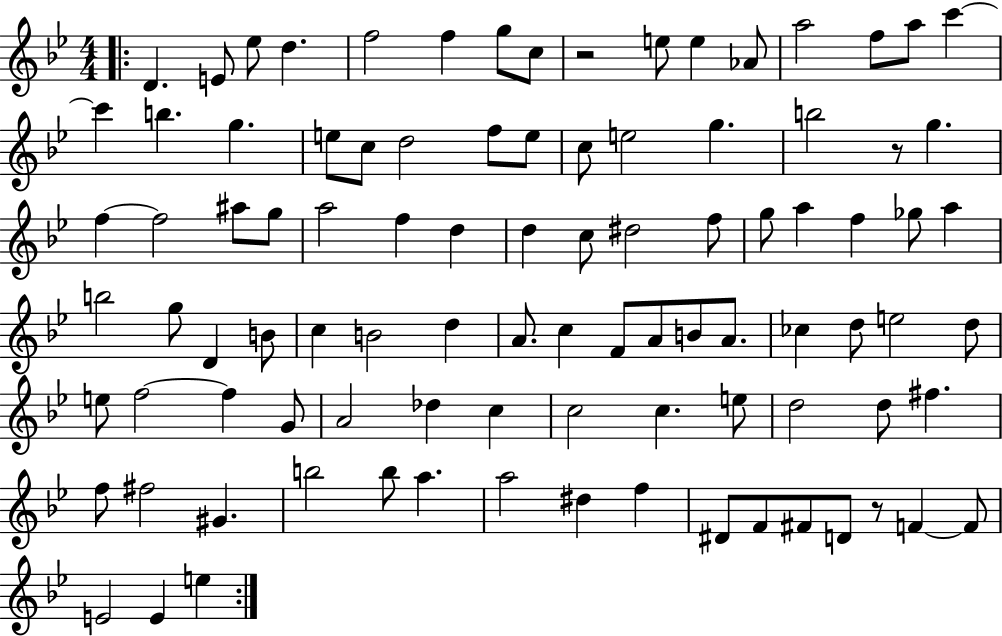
X:1
T:
M:4/4
L:1/8
K:Bb
|: D3 =E _e d3 | f4 f2 g c | z4 =e =e2 _A | a4 f a c'2- |
c'2 =b3 g3 | =e c d4 f =e | c =e4 g3 | =b4 z g3 |
f2- f4 ^a g | a4 f2 d2 | d2 c ^d4 f | g a2 f2 _g a2 |
=b4 g D2 =B | c2 =B4 d2 | A3/2 c2 F A =B A3/2 | _c2 d =e4 d |
=e f4- f2 G | A4 _d2 c2 | c4 c3 =e | d4 d ^f3 |
f ^f4 ^G3 | =b4 =b a3 | a4 ^d2 f2 | ^D F ^F =D z =F2- =F |
=E4 =E2 =e2 :|